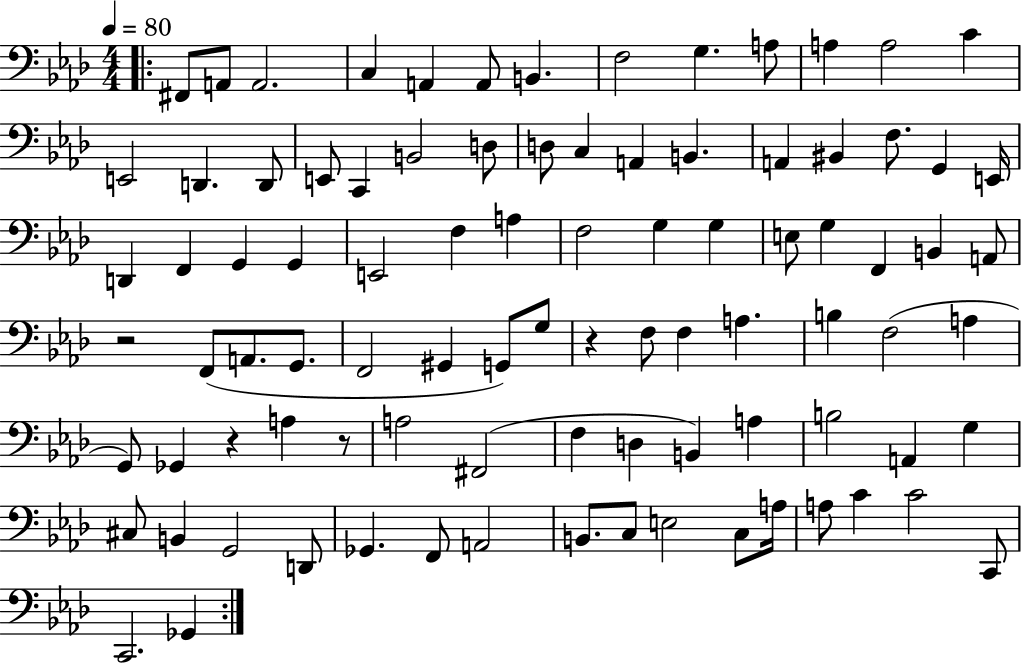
{
  \clef bass
  \numericTimeSignature
  \time 4/4
  \key aes \major
  \tempo 4 = 80
  \repeat volta 2 { \bar ".|:" fis,8 a,8 a,2. | c4 a,4 a,8 b,4. | f2 g4. a8 | a4 a2 c'4 | \break e,2 d,4. d,8 | e,8 c,4 b,2 d8 | d8 c4 a,4 b,4. | a,4 bis,4 f8. g,4 e,16 | \break d,4 f,4 g,4 g,4 | e,2 f4 a4 | f2 g4 g4 | e8 g4 f,4 b,4 a,8 | \break r2 f,8( a,8. g,8. | f,2 gis,4 g,8) g8 | r4 f8 f4 a4. | b4 f2( a4 | \break g,8) ges,4 r4 a4 r8 | a2 fis,2( | f4 d4 b,4) a4 | b2 a,4 g4 | \break cis8 b,4 g,2 d,8 | ges,4. f,8 a,2 | b,8. c8 e2 c8 a16 | a8 c'4 c'2 c,8 | \break c,2. ges,4 | }
}